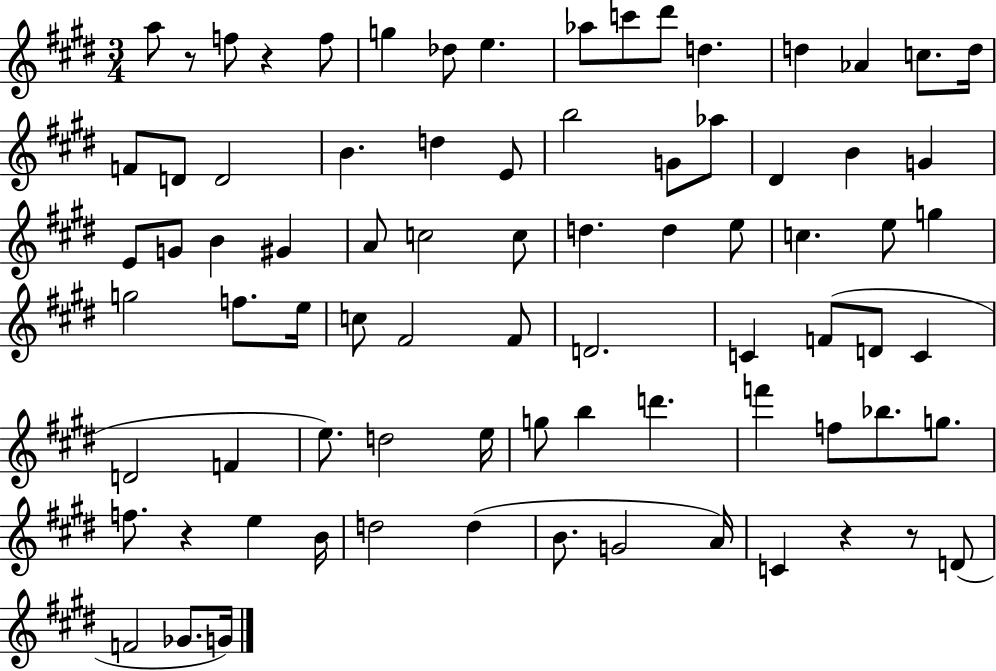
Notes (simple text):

A5/e R/e F5/e R/q F5/e G5/q Db5/e E5/q. Ab5/e C6/e D#6/e D5/q. D5/q Ab4/q C5/e. D5/s F4/e D4/e D4/h B4/q. D5/q E4/e B5/h G4/e Ab5/e D#4/q B4/q G4/q E4/e G4/e B4/q G#4/q A4/e C5/h C5/e D5/q. D5/q E5/e C5/q. E5/e G5/q G5/h F5/e. E5/s C5/e F#4/h F#4/e D4/h. C4/q F4/e D4/e C4/q D4/h F4/q E5/e. D5/h E5/s G5/e B5/q D6/q. F6/q F5/e Bb5/e. G5/e. F5/e. R/q E5/q B4/s D5/h D5/q B4/e. G4/h A4/s C4/q R/q R/e D4/e F4/h Gb4/e. G4/s